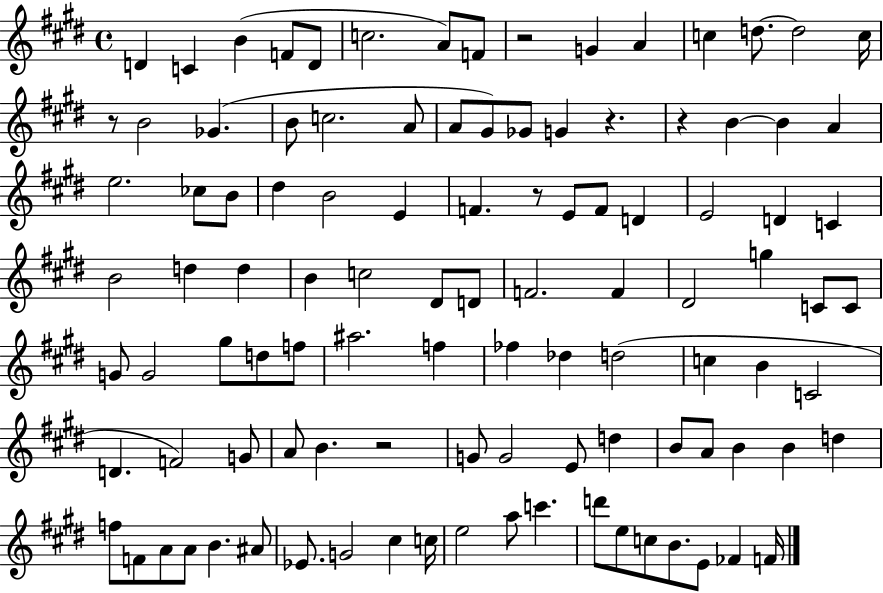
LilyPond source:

{
  \clef treble
  \time 4/4
  \defaultTimeSignature
  \key e \major
  d'4 c'4 b'4( f'8 d'8 | c''2. a'8) f'8 | r2 g'4 a'4 | c''4 d''8.~ d''2 c''16 | \break r8 b'2 ges'4.( | b'8 c''2. a'8 | a'8 gis'8) ges'8 g'4 r4. | r4 b'4~ b'4 a'4 | \break e''2. ces''8 b'8 | dis''4 b'2 e'4 | f'4. r8 e'8 f'8 d'4 | e'2 d'4 c'4 | \break b'2 d''4 d''4 | b'4 c''2 dis'8 d'8 | f'2. f'4 | dis'2 g''4 c'8 c'8 | \break g'8 g'2 gis''8 d''8 f''8 | ais''2. f''4 | fes''4 des''4 d''2( | c''4 b'4 c'2 | \break d'4. f'2) g'8 | a'8 b'4. r2 | g'8 g'2 e'8 d''4 | b'8 a'8 b'4 b'4 d''4 | \break f''8 f'8 a'8 a'8 b'4. ais'8 | ees'8. g'2 cis''4 c''16 | e''2 a''8 c'''4. | d'''8 e''8 c''8 b'8. e'8 fes'4 f'16 | \break \bar "|."
}